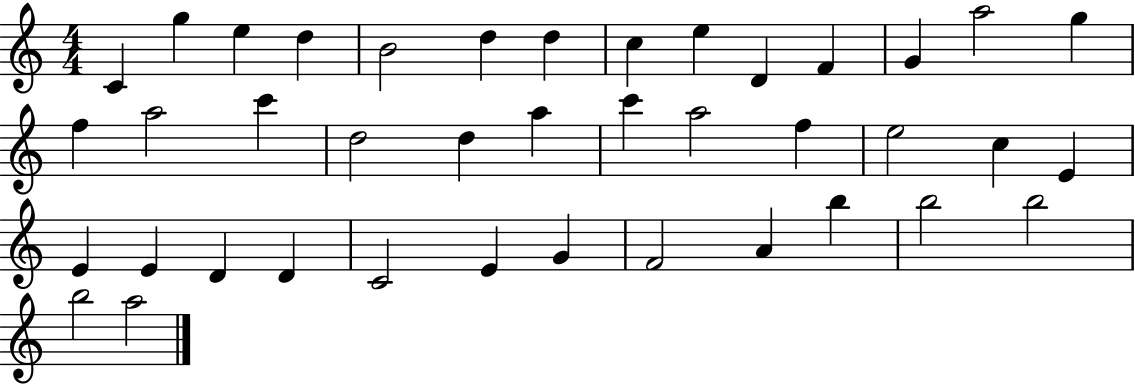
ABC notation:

X:1
T:
M:4/4
L:1/8
K:C
C2 g2 e2 d2 | B4 d2 d2 | c2 e2 D2 F2 | G2 a4 g2 |
f2 a4 c'2 | d4 d2 a2 | c'2 a4 f2 | e4 c2 E2 |
E2 E2 D2 D2 | C4 E2 G2 | F4 A2 b2 | b4 b4 |
b4 a4 |]